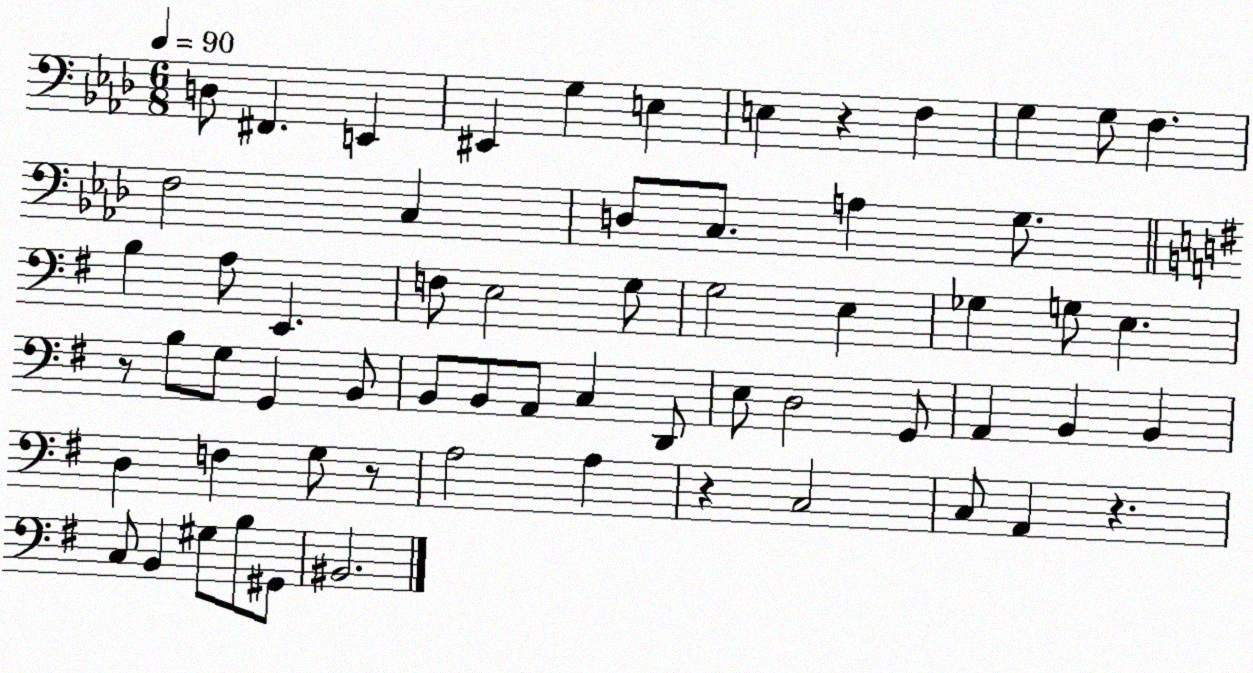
X:1
T:
M:6/8
L:1/8
Q:1/4=90
K:Ab clef=bass
=D, ^F,,3 =E,,2 | ^E,,2 G,2 =E,2 | =E,2 z2 F,2 | G,2 G, F,3 |
F,4 C,2 | =D, C,3/2 =A,2 G,3/2 ||
K:G clef=bass
B,2 A, E,,3 | =F, E,4 G, | G,4 E,2 | _G,2 =G, E,3 |
z B, G, G,,2 B,, | B,, B,, A,, C,2 D,, | E, D,4 G,, | A,,2 B,,2 B,,2 |
D,2 =F,2 G, z | A,4 A,2 | z2 C,4 | C, A,,2 z3 |
C, B,,2 ^G, B, ^G,, | ^B,,6 |]